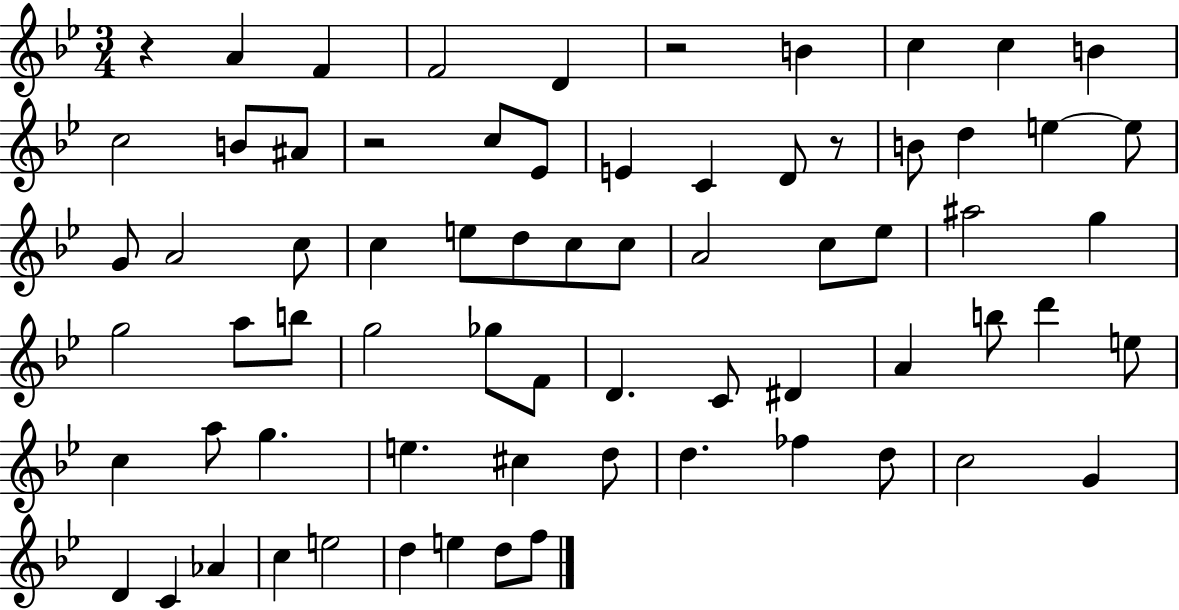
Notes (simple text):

R/q A4/q F4/q F4/h D4/q R/h B4/q C5/q C5/q B4/q C5/h B4/e A#4/e R/h C5/e Eb4/e E4/q C4/q D4/e R/e B4/e D5/q E5/q E5/e G4/e A4/h C5/e C5/q E5/e D5/e C5/e C5/e A4/h C5/e Eb5/e A#5/h G5/q G5/h A5/e B5/e G5/h Gb5/e F4/e D4/q. C4/e D#4/q A4/q B5/e D6/q E5/e C5/q A5/e G5/q. E5/q. C#5/q D5/e D5/q. Fb5/q D5/e C5/h G4/q D4/q C4/q Ab4/q C5/q E5/h D5/q E5/q D5/e F5/e